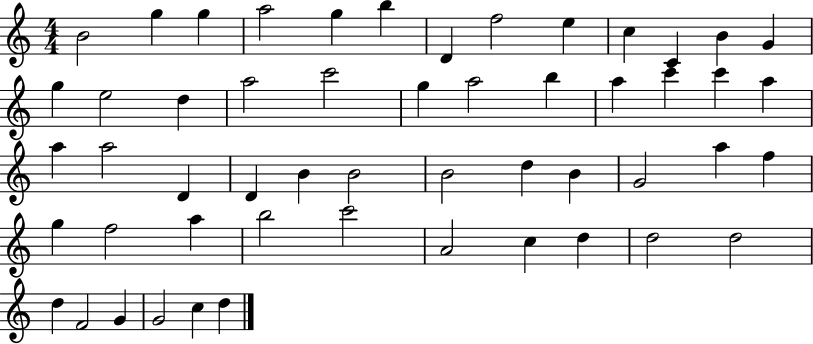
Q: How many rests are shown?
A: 0